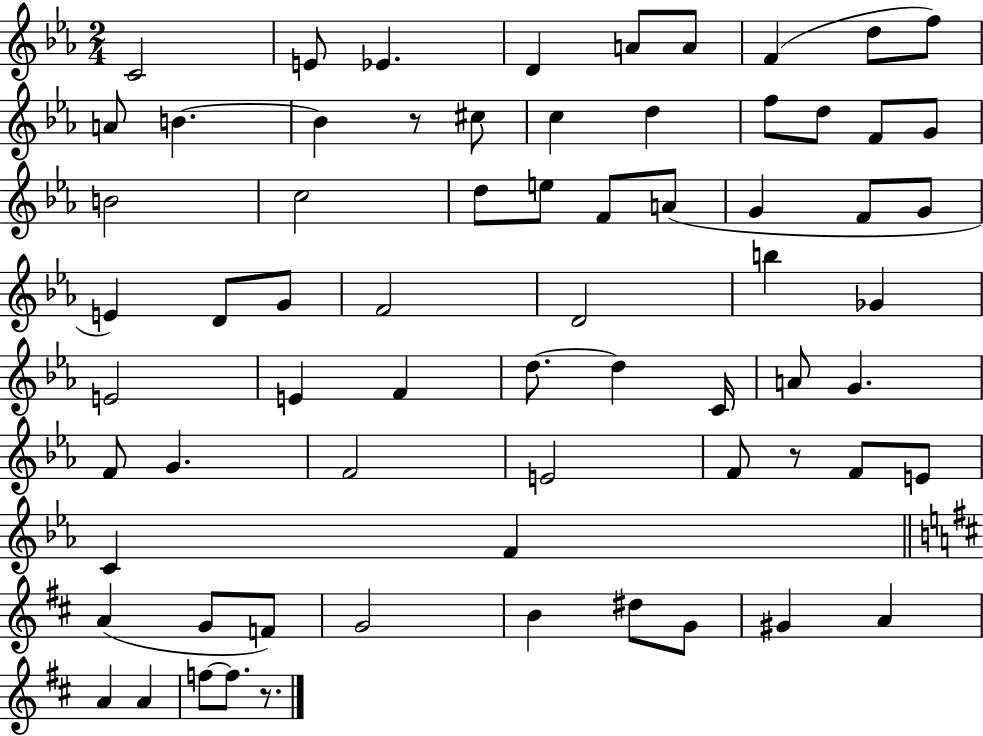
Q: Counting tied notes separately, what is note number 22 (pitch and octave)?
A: D5